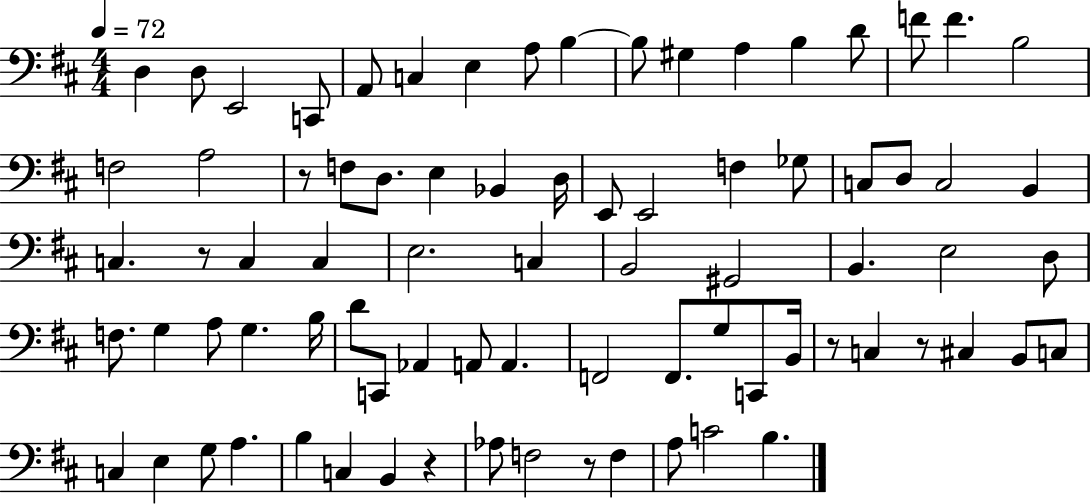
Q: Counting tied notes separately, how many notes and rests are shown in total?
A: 80